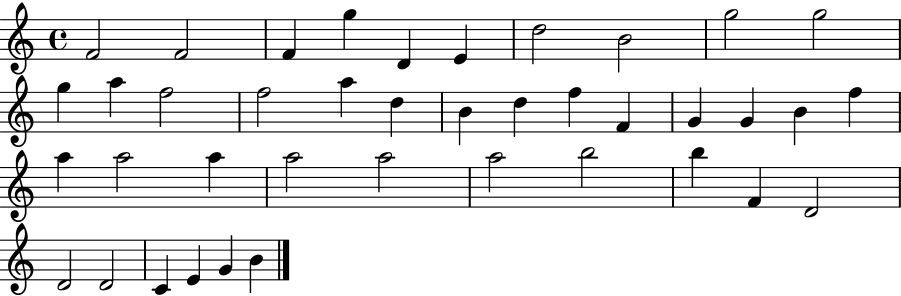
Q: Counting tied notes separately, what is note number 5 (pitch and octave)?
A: D4